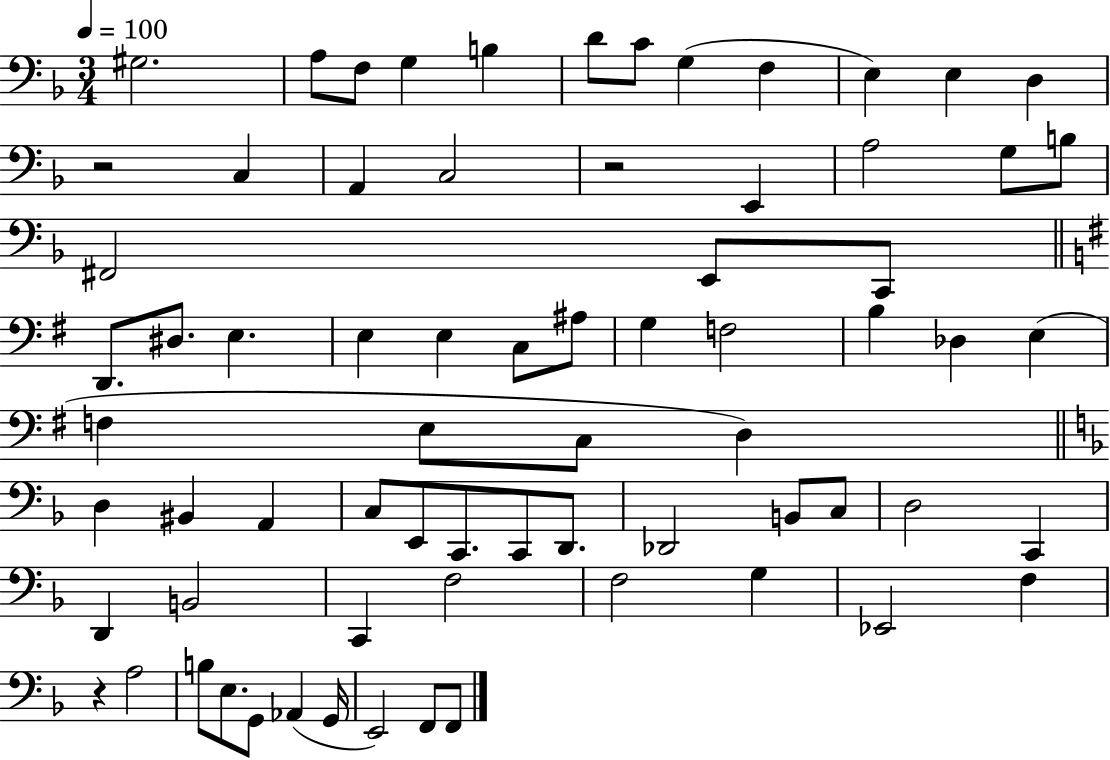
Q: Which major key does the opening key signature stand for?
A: F major